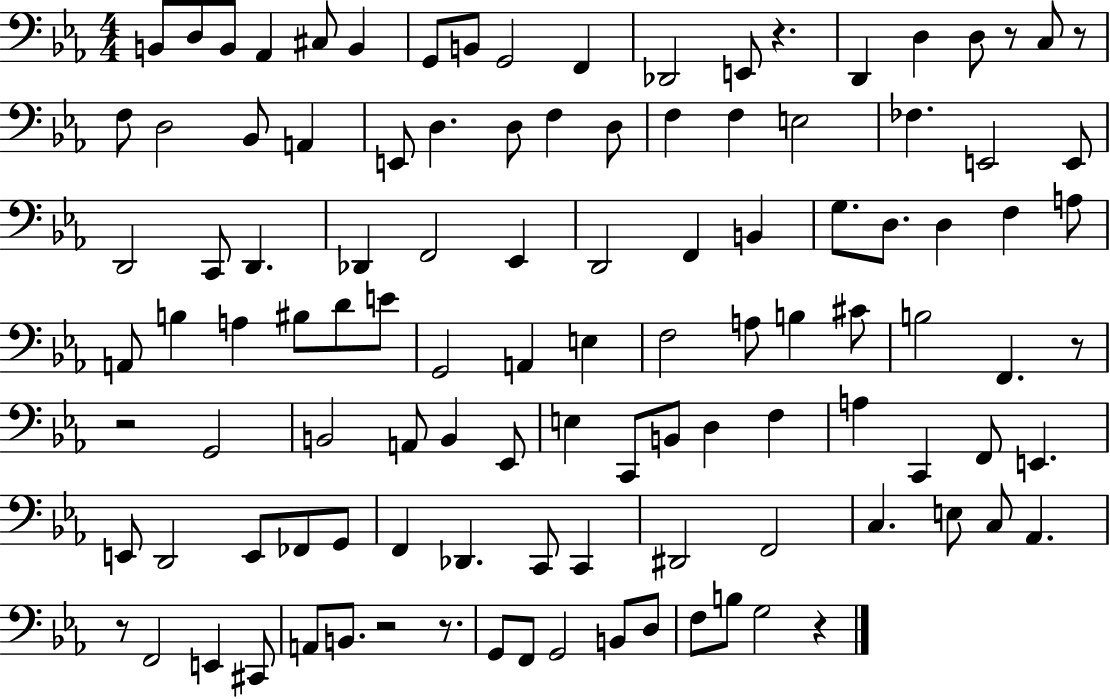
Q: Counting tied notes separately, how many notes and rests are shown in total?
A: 111